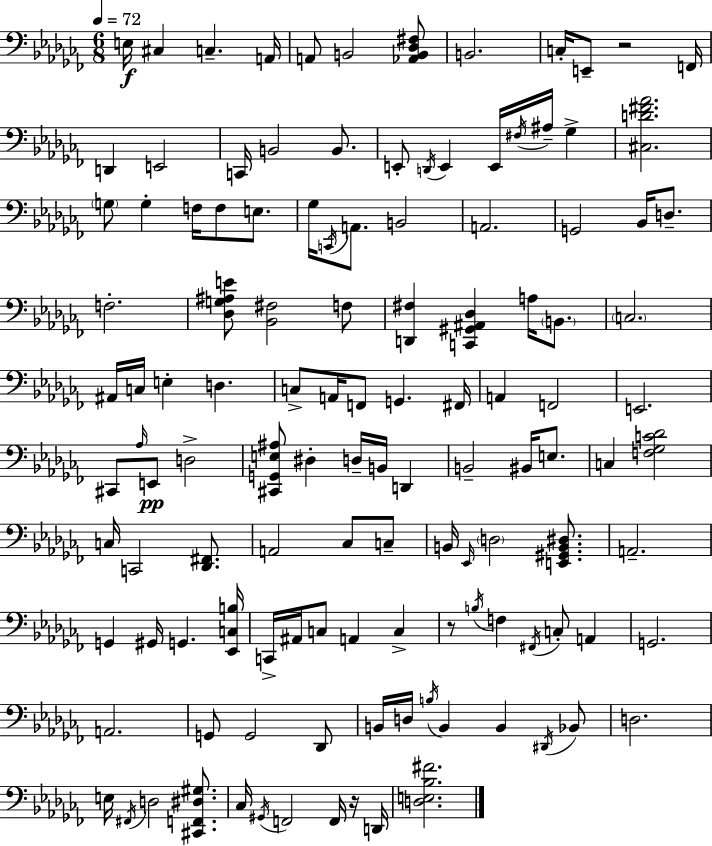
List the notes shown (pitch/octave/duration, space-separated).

E3/s C#3/q C3/q. A2/s A2/e B2/h [Ab2,B2,Db3,F#3]/e B2/h. C3/s E2/e R/h F2/s D2/q E2/h C2/s B2/h B2/e. E2/e {D2/s} E2/q E2/s {F#3/s} A#3/s Gb3/q [C#3,D4,F#4,Ab4]/h. G3/e G3/q F3/s F3/e E3/e. Gb3/s {C2/s} A2/e. B2/h A2/h. G2/h Bb2/s D3/e. F3/h. [Db3,G3,A#3,E4]/e [Bb2,F#3]/h F3/e [D2,F#3]/q [C2,G#2,A#2,Db3]/q A3/s B2/e. C3/h. A#2/s C3/s E3/q D3/q. C3/e A2/s F2/e G2/q. F#2/s A2/q F2/h E2/h. C#2/e {Ab3/s} E2/e D3/h [C#2,G2,E3,A#3]/e D#3/q D3/s B2/s D2/q B2/h B#2/s E3/e. C3/q [F3,Gb3,C4,Db4]/h C3/s C2/h [Db2,F#2]/e. A2/h Cb3/e C3/e B2/s {Eb2/s} D3/h [E2,G#2,B2,D#3]/e. A2/h. G2/q G#2/s G2/q. [Eb2,C3,B3]/s C2/s A#2/s C3/e A2/q C3/q R/e {B3/s} F3/q {F#2/s} C3/e A2/q G2/h. A2/h. G2/e G2/h Db2/e B2/s D3/s {B3/s} B2/q B2/q {D#2/s} Bb2/e D3/h. E3/s {F#2/s} D3/h [C#2,F2,D#3,G#3]/e. Cb3/s {G#2/s} F2/h F2/s R/s D2/s [D3,E3,Bb3,F#4]/h.